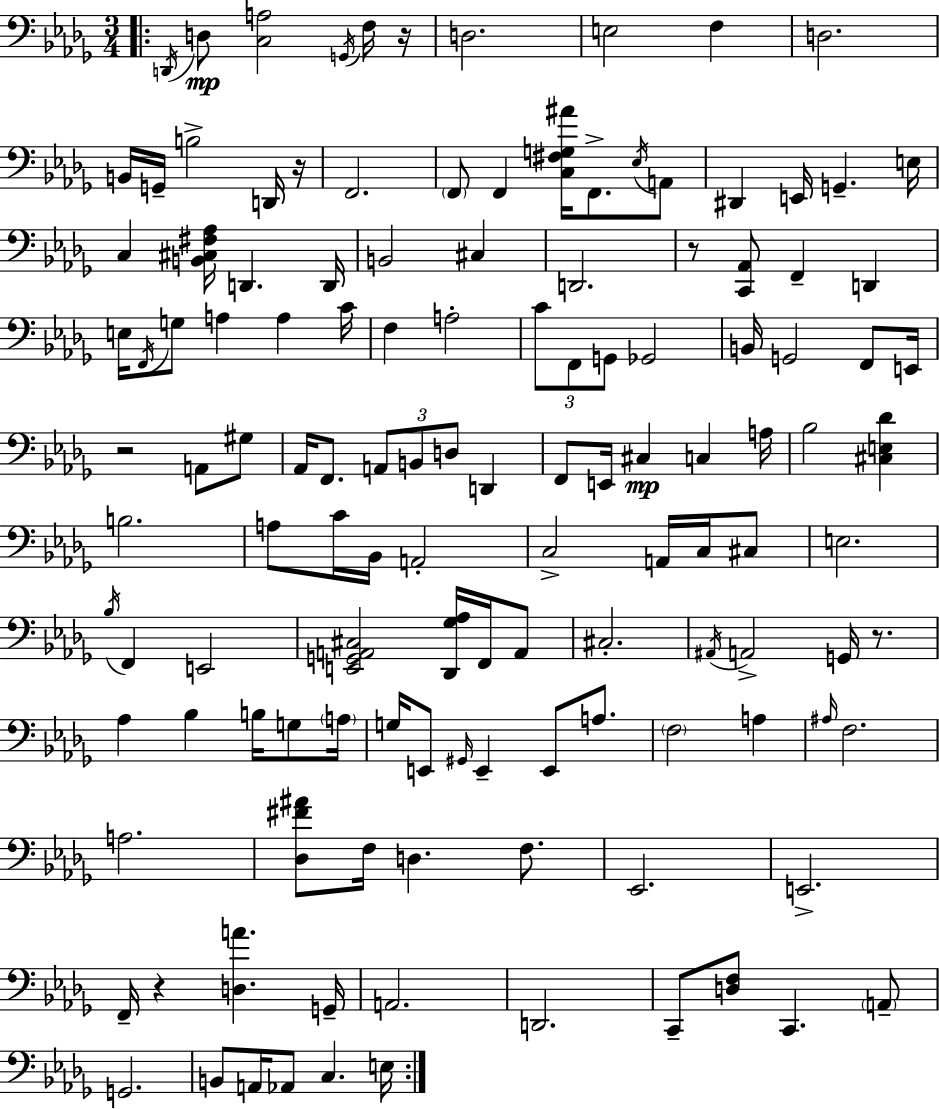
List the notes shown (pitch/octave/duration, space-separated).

{D2/s} D3/e [C3,A3]/h {G2/s} F3/s R/s D3/h. E3/h F3/q D3/h. B2/s G2/s B3/h D2/s R/s F2/h. F2/e F2/q [C3,F#3,G3,A#4]/s F2/e. {Eb3/s} A2/e D#2/q E2/s G2/q. E3/s C3/q [B2,C#3,F#3,Ab3]/s D2/q. D2/s B2/h C#3/q D2/h. R/e [C2,Ab2]/e F2/q D2/q E3/s {F2/s} G3/e A3/q A3/q C4/s F3/q A3/h 3(C4/e F2/e G2/e) Gb2/h B2/s G2/h F2/e E2/s R/h A2/e G#3/e Ab2/s F2/e. 3(A2/e B2/e D3/e) D2/q F2/e E2/s C#3/q C3/q A3/s Bb3/h [C#3,E3,Db4]/q B3/h. A3/e C4/s Bb2/s A2/h C3/h A2/s C3/s C#3/e E3/h. {Bb3/s} F2/q E2/h [E2,G2,A2,C#3]/h [Db2,Gb3,Ab3]/s F2/s A2/e C#3/h. {A#2/s} A2/h G2/s R/e. Ab3/q Bb3/q B3/s G3/e A3/s G3/s E2/e {G#2/s} E2/q E2/e A3/e. F3/h A3/q {A#3/s} F3/h. A3/h. [Db3,F#4,A#4]/e F3/s D3/q. F3/e. Eb2/h. E2/h. F2/s R/q [D3,A4]/q. G2/s A2/h. D2/h. C2/e [D3,F3]/e C2/q. A2/e G2/h. B2/e A2/s Ab2/e C3/q. E3/s